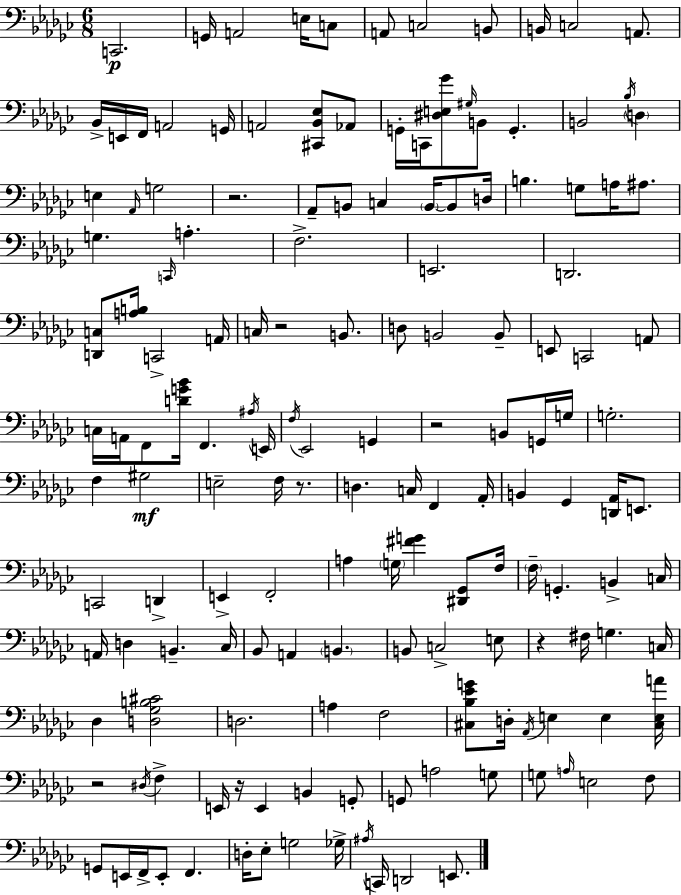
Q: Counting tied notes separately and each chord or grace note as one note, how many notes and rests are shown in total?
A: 155